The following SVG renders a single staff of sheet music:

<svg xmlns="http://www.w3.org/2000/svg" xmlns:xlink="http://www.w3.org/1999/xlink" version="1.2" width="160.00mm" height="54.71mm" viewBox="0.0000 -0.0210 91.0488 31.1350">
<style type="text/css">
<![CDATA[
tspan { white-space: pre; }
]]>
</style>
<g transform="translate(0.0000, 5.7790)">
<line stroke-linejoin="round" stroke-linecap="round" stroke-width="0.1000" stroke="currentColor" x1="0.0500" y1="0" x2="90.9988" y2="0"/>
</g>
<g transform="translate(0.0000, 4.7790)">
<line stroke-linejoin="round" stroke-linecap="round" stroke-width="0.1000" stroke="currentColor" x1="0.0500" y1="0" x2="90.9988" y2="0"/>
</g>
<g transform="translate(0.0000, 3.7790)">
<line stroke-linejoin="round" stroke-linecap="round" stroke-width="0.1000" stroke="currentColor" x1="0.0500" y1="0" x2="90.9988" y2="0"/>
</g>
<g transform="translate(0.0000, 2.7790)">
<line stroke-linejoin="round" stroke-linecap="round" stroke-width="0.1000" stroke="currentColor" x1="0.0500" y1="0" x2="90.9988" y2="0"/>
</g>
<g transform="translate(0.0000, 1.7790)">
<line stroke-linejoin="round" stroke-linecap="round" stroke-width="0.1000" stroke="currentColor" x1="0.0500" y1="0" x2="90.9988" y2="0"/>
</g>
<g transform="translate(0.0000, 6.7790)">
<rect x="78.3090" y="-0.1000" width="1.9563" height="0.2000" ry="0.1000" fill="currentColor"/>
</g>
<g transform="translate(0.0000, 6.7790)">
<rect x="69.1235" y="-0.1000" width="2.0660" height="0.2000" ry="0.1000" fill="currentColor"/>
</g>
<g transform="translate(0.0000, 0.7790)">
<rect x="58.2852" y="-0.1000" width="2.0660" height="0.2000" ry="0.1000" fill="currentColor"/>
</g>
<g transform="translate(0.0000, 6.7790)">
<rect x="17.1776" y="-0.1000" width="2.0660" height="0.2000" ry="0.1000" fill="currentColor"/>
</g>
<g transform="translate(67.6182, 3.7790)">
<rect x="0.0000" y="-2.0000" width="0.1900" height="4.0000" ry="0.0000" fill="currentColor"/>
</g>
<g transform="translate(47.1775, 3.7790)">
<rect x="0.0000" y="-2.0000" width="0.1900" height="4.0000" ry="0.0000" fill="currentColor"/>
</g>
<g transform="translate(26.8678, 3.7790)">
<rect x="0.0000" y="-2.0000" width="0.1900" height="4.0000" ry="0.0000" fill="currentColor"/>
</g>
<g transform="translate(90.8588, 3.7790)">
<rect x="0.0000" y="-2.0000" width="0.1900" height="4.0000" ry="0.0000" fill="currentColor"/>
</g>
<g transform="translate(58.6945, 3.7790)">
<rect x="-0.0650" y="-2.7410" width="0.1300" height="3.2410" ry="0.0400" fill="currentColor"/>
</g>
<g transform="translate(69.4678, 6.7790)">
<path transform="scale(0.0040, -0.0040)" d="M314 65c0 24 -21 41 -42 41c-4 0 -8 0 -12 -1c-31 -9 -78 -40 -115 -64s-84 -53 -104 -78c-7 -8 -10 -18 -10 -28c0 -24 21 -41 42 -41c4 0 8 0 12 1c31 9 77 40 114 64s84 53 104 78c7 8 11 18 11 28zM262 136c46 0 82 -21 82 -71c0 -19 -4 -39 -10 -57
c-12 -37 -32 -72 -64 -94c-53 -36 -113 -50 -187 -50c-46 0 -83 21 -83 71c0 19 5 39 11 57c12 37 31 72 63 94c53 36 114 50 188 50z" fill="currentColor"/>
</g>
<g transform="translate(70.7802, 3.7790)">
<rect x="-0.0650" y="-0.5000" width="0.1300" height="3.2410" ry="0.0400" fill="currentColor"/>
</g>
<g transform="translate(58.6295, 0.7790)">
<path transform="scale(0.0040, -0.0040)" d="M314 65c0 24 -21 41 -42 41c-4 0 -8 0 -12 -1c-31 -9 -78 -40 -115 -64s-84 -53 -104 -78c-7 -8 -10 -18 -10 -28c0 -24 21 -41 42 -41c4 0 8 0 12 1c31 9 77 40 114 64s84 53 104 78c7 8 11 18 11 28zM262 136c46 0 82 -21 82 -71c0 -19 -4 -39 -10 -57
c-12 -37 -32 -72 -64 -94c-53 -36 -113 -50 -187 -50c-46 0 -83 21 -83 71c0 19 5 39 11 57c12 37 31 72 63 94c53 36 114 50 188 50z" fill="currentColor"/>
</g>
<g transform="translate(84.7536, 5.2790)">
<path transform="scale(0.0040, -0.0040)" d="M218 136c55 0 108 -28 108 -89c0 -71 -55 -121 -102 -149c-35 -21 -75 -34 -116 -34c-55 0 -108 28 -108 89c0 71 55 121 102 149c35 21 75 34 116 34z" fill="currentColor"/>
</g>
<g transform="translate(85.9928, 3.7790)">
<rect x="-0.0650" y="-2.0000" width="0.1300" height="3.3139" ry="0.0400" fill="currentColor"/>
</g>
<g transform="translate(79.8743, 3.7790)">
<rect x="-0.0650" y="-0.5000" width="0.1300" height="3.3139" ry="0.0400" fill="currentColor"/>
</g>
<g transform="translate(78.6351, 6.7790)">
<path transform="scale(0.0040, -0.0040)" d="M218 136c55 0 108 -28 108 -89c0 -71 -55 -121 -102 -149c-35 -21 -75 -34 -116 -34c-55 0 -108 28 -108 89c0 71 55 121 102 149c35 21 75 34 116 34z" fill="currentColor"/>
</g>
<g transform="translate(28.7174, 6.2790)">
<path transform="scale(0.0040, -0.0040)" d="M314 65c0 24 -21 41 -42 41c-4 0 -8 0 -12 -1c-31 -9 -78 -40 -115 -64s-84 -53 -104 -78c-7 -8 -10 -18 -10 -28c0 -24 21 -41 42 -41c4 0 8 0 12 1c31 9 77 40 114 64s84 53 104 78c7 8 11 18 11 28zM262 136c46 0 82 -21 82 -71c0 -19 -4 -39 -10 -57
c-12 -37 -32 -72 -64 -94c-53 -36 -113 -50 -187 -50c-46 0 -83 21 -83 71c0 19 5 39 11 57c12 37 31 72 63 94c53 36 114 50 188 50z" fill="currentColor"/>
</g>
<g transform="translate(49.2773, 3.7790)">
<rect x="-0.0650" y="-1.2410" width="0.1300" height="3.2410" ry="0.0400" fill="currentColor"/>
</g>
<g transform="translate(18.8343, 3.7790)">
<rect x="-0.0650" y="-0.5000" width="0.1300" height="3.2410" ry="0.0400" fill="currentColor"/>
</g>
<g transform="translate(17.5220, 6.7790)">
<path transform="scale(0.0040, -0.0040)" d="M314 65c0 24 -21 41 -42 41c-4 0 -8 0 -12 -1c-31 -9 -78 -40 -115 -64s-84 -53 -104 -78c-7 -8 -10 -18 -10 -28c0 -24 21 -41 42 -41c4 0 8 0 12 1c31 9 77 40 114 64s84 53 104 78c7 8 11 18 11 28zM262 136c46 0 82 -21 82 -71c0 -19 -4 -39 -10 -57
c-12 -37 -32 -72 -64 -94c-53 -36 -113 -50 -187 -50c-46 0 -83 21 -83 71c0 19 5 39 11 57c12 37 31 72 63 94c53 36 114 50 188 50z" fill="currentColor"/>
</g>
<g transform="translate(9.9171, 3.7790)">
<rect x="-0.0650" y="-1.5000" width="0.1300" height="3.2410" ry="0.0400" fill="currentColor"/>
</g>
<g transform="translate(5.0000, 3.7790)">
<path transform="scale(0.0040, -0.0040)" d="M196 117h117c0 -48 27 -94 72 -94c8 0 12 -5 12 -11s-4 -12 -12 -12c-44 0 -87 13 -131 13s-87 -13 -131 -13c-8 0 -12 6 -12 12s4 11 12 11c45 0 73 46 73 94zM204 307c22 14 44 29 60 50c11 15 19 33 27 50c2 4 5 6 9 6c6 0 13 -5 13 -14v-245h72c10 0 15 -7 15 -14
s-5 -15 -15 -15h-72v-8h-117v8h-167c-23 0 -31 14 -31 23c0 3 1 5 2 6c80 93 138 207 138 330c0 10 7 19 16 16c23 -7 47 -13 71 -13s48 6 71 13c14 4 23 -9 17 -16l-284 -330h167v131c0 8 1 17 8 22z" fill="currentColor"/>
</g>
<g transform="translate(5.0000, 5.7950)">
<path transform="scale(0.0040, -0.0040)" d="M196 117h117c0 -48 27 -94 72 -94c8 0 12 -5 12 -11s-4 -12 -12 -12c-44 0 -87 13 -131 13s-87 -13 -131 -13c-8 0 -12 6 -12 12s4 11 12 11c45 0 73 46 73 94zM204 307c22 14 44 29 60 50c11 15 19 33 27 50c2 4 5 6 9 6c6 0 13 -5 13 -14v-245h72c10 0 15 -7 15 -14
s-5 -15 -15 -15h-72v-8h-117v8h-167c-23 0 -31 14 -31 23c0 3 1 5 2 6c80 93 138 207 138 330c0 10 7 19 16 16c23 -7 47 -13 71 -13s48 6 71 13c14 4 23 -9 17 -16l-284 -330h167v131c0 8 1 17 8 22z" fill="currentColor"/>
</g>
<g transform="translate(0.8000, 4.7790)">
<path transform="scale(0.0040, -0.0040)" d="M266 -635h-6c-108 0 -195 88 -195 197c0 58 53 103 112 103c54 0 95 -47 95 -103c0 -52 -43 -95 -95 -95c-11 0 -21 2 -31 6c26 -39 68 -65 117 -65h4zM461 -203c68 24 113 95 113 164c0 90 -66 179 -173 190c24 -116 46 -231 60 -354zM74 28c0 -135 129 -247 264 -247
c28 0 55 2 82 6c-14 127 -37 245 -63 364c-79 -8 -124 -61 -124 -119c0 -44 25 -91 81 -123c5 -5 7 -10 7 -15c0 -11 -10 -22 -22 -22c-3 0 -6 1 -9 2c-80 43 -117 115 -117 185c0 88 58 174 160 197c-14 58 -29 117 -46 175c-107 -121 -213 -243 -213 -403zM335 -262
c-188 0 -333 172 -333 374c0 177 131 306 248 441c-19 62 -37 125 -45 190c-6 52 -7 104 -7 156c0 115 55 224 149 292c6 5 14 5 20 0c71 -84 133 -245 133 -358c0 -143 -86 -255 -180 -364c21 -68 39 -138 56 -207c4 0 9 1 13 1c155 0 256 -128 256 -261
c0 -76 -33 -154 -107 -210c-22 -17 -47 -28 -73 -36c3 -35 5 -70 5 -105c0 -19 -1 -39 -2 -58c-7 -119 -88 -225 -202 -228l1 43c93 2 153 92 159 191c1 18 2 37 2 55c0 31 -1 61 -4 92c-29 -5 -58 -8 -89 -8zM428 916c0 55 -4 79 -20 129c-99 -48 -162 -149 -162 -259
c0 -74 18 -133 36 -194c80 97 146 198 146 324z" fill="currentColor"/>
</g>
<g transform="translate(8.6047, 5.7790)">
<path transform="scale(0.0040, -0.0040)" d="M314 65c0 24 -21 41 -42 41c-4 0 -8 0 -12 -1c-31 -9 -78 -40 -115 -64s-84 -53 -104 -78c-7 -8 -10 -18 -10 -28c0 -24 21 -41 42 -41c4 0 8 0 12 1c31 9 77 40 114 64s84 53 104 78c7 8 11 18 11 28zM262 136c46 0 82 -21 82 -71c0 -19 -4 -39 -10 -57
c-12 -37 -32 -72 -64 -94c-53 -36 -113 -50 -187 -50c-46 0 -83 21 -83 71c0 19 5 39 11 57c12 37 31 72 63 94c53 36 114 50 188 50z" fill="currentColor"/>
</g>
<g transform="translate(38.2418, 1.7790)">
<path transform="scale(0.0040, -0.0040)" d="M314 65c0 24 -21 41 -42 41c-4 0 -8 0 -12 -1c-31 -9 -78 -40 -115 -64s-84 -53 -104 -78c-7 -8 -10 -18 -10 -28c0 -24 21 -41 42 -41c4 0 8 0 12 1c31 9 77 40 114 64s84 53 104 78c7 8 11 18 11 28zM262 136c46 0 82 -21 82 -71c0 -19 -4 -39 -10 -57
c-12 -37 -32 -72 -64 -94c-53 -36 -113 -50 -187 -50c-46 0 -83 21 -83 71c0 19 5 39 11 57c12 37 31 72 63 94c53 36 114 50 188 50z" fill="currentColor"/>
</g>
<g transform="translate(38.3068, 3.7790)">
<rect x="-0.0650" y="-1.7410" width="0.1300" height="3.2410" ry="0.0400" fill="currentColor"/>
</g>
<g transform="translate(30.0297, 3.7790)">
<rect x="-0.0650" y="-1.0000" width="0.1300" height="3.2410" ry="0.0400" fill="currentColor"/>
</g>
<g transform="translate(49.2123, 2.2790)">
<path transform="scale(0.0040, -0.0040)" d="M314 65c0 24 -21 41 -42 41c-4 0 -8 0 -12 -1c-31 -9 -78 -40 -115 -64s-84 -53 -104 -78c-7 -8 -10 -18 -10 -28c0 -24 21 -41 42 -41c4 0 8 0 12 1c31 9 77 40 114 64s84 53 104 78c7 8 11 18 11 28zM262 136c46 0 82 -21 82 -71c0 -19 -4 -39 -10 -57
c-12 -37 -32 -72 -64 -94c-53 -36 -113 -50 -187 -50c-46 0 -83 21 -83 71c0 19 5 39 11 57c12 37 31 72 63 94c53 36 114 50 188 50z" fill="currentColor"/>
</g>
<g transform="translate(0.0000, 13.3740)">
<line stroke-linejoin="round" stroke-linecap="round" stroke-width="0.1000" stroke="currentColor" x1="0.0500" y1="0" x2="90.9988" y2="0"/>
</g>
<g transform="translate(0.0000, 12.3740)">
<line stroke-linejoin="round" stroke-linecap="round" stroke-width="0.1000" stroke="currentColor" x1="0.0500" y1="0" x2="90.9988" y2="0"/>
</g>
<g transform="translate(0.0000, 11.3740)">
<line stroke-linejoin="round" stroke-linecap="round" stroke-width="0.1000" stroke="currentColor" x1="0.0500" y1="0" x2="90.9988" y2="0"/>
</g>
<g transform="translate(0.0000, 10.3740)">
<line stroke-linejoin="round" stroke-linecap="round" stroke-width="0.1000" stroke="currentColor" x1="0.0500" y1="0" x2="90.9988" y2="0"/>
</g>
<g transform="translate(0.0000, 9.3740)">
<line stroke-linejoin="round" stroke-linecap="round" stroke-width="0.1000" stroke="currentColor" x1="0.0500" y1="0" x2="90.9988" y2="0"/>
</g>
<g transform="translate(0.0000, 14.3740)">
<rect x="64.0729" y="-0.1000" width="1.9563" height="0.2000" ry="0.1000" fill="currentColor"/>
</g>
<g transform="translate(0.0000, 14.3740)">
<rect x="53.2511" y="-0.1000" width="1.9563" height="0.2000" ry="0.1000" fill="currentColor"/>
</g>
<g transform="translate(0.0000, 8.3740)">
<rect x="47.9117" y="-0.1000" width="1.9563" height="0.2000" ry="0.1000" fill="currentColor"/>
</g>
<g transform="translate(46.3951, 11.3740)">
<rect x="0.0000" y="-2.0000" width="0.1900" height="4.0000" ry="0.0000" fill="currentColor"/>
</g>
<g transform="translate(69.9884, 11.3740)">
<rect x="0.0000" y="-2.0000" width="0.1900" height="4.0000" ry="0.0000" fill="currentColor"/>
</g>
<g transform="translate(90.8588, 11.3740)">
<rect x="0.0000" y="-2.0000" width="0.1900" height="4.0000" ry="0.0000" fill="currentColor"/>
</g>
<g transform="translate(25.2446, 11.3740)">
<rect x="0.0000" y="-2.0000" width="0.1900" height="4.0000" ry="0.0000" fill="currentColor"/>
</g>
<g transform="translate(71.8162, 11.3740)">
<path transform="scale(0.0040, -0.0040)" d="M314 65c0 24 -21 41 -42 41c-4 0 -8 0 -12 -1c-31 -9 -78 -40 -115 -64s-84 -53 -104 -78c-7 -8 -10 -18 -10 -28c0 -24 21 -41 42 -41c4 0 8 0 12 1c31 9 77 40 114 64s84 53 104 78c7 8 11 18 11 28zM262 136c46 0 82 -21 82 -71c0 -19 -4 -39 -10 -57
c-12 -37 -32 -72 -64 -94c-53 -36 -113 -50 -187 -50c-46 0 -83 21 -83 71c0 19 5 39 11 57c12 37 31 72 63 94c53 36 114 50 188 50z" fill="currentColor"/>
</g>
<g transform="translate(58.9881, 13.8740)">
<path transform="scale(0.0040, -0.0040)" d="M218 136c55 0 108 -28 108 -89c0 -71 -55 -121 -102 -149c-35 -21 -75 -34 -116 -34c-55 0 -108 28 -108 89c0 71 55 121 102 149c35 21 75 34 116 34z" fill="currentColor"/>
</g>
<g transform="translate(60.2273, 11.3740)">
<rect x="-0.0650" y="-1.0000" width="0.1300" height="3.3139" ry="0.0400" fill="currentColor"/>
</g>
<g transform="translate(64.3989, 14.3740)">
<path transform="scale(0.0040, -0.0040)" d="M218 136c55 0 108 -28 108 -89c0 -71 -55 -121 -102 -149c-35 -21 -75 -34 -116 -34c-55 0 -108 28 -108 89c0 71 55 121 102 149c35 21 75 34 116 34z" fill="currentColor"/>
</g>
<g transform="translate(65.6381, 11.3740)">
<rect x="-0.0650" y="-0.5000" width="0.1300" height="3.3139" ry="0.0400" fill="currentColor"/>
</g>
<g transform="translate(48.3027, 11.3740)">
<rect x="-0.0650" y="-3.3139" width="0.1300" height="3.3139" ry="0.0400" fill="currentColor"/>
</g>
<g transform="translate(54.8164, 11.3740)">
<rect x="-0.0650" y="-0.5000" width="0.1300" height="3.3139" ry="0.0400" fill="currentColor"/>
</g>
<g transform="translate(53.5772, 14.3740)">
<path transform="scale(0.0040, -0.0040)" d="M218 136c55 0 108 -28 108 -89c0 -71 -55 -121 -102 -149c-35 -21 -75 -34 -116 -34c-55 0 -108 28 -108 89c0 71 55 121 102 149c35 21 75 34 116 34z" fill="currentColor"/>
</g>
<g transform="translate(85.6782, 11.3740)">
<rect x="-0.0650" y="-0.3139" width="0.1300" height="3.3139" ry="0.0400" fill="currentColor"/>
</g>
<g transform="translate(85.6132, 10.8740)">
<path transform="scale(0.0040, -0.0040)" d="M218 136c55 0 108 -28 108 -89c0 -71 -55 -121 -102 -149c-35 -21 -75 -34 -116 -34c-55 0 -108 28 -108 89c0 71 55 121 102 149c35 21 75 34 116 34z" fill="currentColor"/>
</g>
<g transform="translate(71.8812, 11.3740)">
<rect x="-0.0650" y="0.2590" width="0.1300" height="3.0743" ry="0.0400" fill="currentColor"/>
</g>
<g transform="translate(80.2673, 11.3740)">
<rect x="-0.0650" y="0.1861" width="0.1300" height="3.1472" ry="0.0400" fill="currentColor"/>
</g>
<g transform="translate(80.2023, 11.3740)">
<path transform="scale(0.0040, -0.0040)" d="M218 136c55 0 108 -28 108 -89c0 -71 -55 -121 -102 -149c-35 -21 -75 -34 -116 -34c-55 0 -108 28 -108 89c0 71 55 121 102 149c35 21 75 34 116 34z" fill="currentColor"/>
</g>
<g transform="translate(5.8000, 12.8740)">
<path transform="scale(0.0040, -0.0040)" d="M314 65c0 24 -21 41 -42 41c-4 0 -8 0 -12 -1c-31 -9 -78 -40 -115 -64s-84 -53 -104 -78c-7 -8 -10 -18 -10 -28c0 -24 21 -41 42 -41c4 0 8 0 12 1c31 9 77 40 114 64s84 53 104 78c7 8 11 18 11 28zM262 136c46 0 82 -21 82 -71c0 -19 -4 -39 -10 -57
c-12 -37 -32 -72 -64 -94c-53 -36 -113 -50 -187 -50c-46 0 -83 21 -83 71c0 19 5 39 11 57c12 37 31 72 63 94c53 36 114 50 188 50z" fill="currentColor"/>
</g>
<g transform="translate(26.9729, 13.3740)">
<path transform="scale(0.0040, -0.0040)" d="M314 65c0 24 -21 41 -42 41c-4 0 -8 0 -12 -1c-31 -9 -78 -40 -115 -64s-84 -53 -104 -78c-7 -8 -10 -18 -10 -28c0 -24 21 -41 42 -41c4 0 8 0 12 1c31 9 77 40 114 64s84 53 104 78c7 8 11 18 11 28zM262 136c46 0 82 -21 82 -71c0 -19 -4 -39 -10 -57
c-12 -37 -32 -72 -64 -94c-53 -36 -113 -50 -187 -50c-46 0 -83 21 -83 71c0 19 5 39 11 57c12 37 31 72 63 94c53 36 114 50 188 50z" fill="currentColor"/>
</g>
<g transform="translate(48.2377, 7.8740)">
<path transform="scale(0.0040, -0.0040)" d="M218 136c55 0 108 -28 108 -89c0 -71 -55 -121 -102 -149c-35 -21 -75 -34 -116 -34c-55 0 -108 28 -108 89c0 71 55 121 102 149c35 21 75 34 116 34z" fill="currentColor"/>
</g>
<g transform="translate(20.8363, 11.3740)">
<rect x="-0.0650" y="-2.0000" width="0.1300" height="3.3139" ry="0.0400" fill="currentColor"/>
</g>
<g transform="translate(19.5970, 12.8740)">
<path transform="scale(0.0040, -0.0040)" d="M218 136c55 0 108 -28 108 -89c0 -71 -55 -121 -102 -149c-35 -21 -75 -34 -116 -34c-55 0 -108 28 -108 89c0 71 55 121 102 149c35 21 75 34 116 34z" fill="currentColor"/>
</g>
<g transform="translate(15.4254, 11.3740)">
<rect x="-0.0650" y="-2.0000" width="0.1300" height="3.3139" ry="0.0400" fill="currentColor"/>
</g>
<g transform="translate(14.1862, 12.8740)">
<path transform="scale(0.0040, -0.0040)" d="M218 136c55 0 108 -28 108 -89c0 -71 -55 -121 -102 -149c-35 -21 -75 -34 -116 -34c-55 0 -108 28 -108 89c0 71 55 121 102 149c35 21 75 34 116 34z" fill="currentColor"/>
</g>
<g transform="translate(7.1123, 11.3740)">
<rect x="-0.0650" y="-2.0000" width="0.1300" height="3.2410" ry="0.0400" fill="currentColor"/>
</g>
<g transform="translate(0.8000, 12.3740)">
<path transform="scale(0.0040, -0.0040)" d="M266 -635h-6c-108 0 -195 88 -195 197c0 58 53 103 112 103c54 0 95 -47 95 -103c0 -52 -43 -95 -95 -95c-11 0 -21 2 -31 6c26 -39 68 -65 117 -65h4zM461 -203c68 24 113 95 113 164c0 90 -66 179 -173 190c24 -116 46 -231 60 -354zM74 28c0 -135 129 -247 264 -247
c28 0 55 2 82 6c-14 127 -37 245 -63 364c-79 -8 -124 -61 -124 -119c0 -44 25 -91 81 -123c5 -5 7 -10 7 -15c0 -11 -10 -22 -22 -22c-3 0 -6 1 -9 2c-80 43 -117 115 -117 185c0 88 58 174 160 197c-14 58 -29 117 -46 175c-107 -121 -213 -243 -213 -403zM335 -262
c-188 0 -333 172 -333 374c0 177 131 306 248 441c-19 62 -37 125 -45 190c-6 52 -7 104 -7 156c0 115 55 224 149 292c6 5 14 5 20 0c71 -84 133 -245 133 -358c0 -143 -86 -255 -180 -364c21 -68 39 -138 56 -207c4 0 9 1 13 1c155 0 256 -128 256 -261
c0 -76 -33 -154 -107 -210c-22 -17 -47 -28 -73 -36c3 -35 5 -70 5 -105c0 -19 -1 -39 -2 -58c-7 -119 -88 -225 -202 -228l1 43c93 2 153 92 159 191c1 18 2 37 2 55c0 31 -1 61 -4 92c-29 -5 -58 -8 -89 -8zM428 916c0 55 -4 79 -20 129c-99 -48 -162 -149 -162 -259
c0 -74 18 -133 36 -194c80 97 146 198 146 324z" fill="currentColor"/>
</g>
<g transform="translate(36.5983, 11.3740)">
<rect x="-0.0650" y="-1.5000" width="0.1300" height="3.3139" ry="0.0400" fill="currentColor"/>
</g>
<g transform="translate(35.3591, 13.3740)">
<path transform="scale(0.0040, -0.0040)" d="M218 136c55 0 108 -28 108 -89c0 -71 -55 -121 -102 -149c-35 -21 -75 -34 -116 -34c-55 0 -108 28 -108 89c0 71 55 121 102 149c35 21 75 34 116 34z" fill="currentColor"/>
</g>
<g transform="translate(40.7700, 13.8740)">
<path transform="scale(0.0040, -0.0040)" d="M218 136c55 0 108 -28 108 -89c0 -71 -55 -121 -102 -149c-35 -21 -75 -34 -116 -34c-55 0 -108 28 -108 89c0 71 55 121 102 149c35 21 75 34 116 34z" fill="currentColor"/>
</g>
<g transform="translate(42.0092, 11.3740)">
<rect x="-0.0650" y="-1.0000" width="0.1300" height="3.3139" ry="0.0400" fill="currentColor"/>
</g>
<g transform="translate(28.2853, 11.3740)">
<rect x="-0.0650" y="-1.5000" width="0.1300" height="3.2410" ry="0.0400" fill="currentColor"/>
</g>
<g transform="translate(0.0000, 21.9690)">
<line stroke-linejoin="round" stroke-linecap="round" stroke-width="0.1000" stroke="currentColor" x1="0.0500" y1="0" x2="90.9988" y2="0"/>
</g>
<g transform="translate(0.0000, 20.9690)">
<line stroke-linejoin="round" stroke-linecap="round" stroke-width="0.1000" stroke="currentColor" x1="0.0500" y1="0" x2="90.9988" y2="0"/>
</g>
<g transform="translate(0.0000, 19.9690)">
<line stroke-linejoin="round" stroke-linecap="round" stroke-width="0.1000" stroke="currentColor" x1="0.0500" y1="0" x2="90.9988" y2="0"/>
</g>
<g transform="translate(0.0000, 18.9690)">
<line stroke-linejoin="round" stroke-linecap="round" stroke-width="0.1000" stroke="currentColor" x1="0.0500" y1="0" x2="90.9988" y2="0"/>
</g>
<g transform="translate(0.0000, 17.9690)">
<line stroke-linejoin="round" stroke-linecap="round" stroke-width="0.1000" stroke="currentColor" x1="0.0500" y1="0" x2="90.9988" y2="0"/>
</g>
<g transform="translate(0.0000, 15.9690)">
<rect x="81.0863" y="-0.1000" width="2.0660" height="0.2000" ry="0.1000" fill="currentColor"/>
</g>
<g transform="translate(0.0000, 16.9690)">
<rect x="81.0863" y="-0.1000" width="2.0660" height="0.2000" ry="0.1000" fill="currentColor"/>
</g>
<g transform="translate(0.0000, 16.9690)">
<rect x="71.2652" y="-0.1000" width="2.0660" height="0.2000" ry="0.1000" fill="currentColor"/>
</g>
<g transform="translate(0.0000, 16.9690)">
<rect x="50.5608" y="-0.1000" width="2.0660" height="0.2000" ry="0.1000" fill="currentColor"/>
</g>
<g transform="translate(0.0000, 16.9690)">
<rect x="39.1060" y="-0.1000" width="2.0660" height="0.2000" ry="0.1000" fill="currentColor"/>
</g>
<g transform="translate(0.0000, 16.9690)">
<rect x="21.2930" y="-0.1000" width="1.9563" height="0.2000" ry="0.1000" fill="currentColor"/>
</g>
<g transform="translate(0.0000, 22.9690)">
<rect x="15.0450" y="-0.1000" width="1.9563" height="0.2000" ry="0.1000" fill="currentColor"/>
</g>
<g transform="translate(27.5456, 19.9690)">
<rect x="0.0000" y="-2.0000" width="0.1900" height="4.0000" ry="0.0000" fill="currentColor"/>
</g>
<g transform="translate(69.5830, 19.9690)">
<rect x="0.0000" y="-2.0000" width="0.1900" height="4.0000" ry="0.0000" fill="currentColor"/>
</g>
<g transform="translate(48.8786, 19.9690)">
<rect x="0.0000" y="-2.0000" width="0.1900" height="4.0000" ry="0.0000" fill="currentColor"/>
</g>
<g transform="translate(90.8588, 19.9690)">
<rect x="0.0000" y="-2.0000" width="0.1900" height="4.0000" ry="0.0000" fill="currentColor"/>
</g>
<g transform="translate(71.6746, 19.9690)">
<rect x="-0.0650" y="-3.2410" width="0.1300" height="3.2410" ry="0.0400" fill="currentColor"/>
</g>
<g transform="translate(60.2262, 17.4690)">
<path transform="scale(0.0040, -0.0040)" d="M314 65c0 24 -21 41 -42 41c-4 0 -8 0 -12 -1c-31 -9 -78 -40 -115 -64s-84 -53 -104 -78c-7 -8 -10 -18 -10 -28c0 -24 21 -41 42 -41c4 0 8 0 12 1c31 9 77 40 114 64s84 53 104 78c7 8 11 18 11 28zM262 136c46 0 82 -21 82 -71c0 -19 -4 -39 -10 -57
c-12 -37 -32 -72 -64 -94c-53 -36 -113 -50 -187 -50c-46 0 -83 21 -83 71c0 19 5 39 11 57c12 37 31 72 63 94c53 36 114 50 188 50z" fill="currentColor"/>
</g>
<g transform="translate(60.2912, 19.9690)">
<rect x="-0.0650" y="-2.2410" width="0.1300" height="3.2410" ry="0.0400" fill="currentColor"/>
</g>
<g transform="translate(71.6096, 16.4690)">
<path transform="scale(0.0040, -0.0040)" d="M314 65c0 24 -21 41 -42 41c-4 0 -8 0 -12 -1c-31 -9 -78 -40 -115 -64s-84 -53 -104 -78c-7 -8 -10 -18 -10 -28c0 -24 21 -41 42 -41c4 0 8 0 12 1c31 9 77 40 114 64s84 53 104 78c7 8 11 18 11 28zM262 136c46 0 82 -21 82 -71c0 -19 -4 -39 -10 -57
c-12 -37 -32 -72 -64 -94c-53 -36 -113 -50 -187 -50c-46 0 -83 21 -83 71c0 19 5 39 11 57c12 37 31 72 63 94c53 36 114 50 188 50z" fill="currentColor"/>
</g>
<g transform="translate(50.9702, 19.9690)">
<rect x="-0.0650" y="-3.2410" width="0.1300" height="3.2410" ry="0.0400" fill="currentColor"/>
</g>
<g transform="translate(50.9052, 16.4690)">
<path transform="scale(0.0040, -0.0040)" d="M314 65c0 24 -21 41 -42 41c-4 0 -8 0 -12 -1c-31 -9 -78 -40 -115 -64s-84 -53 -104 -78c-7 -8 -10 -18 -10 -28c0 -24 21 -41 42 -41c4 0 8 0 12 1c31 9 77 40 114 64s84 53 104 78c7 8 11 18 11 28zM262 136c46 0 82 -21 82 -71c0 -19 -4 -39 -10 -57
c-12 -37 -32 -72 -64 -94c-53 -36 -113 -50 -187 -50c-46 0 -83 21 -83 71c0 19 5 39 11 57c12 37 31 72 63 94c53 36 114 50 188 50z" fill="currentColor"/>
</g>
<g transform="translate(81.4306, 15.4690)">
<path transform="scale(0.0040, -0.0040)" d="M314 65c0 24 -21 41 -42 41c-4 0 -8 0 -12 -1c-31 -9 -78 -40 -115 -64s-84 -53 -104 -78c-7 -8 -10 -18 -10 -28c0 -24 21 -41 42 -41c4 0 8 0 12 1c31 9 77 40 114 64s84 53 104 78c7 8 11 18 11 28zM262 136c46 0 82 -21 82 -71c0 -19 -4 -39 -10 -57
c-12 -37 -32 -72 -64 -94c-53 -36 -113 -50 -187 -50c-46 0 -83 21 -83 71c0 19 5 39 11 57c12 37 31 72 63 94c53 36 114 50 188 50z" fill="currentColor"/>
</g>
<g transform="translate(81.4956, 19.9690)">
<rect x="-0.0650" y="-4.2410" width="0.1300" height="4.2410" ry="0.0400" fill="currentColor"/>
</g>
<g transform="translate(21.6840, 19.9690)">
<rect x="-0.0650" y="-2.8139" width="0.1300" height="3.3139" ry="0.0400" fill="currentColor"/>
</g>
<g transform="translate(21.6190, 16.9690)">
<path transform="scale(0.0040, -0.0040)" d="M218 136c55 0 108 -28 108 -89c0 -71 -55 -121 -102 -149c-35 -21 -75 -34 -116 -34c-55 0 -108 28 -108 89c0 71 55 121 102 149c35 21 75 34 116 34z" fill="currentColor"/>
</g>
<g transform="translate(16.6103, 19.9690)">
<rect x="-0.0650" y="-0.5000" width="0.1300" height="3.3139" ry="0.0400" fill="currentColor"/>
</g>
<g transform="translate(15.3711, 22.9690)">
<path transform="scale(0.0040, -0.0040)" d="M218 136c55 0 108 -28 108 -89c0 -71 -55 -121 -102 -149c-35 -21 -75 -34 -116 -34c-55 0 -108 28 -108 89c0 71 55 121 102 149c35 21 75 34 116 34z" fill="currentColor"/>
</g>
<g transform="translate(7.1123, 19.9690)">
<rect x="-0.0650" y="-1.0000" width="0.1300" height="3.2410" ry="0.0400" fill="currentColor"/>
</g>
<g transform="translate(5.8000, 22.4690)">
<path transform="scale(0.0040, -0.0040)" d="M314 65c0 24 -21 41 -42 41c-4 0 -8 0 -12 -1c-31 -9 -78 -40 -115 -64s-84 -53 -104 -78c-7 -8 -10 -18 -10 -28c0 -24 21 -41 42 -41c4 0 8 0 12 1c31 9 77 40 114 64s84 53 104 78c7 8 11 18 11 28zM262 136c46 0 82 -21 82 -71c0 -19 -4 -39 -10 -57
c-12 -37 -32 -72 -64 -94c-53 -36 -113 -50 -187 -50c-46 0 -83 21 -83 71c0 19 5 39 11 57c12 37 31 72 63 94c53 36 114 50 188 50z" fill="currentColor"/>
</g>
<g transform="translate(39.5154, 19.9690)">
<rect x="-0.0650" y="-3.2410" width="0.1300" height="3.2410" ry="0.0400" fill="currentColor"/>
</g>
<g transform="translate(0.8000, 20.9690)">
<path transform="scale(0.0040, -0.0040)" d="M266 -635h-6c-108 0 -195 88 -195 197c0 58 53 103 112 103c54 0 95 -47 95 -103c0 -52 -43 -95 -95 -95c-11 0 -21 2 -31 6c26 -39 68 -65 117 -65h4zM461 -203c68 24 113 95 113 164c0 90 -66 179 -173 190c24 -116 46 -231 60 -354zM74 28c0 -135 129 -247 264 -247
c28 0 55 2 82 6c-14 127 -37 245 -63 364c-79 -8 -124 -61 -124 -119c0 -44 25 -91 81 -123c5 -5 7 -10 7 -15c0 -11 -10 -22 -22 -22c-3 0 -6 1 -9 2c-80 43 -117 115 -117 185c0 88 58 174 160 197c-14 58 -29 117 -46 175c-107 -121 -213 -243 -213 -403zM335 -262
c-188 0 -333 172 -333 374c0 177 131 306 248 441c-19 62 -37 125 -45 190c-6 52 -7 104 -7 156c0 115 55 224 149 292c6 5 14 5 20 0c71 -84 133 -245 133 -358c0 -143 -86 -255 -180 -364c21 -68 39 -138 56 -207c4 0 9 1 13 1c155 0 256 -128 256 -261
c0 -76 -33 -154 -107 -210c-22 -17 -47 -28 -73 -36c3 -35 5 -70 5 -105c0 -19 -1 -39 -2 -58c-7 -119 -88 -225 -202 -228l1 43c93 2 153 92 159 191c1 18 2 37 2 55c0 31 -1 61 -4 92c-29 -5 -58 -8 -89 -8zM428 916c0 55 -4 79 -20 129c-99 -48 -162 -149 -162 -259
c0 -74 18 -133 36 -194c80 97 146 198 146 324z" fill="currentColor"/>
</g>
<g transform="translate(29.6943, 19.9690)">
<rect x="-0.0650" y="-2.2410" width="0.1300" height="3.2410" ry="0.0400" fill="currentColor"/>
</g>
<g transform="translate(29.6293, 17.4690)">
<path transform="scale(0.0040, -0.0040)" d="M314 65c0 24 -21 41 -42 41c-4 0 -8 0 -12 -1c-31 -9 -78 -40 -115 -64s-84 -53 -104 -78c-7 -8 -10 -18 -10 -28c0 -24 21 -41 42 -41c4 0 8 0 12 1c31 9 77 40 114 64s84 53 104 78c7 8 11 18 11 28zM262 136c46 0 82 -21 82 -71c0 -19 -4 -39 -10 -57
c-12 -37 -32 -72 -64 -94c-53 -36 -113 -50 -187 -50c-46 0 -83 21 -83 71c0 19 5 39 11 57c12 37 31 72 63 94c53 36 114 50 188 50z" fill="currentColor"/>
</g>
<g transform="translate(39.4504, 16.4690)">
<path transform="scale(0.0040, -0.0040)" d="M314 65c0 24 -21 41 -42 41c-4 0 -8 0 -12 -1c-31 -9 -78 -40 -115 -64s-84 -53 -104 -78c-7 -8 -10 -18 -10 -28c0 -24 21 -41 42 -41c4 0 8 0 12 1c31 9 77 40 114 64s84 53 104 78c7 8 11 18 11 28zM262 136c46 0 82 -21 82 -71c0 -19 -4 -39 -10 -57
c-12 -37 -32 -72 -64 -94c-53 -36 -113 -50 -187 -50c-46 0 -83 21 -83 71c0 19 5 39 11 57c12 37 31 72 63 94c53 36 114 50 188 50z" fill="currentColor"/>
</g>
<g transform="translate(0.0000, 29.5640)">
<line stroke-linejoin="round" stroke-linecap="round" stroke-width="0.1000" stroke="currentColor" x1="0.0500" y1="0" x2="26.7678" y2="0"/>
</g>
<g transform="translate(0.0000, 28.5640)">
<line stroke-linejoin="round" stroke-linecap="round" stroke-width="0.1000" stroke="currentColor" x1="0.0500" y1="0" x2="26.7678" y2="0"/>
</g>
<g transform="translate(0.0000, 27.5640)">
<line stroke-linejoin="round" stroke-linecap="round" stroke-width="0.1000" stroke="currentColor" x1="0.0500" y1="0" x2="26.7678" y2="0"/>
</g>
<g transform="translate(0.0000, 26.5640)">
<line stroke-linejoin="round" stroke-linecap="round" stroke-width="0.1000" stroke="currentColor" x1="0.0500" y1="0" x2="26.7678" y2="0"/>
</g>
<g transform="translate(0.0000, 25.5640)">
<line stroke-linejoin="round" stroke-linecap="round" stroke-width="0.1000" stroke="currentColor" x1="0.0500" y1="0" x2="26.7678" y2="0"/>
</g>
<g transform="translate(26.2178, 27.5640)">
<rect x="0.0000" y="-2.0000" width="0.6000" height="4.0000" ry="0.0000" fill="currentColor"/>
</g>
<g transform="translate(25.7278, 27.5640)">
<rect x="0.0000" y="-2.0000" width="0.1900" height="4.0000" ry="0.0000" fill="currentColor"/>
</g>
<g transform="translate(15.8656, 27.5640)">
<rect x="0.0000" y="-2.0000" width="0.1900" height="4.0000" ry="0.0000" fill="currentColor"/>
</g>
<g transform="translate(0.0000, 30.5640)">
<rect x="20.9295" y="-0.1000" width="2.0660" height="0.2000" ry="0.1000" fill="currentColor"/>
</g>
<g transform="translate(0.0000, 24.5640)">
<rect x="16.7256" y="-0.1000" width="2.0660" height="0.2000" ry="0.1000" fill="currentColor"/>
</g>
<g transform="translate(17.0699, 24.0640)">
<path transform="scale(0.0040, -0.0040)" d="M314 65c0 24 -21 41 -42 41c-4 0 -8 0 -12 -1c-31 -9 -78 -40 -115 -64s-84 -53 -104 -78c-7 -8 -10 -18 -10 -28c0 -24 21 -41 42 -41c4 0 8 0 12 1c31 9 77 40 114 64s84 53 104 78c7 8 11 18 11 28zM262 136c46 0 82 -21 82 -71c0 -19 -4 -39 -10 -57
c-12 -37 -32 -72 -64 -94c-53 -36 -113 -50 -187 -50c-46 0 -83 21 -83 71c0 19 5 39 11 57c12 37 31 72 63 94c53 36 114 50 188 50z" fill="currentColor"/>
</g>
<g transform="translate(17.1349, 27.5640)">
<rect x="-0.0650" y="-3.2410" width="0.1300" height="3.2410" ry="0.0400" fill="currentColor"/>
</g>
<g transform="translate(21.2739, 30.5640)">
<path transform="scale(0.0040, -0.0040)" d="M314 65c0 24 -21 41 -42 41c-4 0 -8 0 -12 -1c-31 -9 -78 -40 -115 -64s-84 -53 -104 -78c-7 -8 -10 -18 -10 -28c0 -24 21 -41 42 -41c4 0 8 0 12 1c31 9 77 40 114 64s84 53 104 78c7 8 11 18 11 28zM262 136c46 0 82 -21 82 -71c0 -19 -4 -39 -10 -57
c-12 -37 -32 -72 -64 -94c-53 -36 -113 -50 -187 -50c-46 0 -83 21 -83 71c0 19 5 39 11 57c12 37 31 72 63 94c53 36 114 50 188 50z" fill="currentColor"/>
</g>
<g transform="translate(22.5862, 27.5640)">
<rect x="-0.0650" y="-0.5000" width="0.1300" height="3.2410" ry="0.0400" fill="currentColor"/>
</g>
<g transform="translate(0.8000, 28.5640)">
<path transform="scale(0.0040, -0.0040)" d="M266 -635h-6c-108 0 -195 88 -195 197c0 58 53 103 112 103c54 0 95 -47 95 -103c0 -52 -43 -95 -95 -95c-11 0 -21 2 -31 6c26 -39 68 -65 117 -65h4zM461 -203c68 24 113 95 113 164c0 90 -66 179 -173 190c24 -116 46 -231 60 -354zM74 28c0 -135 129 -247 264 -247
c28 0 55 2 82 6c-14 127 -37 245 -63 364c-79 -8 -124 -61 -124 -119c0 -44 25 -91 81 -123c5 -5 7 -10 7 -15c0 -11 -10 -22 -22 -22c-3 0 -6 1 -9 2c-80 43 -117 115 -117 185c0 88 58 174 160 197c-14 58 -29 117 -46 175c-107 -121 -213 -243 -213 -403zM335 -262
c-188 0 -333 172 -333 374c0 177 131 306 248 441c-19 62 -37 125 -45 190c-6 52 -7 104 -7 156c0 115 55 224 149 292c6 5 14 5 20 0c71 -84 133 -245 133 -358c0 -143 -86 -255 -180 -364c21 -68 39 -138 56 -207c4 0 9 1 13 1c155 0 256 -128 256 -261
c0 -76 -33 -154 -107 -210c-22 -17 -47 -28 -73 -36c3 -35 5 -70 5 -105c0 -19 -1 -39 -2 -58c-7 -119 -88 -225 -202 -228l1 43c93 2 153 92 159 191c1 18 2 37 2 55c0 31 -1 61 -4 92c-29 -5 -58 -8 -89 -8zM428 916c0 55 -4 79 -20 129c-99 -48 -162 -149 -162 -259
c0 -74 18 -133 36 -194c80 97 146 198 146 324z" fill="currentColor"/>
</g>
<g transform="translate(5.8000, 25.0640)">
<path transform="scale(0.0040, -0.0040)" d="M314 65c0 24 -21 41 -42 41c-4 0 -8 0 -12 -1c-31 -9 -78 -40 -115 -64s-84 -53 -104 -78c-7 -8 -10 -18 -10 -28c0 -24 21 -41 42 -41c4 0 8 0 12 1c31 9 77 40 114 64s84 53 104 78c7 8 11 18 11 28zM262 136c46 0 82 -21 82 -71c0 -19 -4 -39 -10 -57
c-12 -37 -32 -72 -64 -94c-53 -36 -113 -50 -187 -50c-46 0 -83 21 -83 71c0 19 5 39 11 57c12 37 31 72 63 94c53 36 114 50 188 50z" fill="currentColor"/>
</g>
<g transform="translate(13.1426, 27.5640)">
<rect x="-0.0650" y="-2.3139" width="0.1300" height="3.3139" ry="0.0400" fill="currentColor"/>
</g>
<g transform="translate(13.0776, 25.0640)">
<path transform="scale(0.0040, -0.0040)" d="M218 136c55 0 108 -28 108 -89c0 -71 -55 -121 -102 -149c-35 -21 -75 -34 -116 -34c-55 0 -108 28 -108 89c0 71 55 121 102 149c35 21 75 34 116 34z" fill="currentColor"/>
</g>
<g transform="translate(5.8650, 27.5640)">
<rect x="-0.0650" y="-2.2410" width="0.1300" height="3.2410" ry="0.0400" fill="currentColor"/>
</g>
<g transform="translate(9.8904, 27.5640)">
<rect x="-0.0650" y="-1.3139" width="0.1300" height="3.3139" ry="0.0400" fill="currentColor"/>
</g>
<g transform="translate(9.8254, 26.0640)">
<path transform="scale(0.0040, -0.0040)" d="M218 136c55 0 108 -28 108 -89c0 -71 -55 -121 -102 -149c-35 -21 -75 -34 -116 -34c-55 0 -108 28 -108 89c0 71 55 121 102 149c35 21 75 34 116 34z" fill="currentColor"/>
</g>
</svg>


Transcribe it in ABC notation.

X:1
T:
M:4/4
L:1/8
K:C
E4 C4 | D4 f4 | e4 a4 | C4 C2 F2 |
F4 F2 F2 | E4 E2 D2 | b2 C2 D2 C2 | B4 B2 c2 |
D4 C2 a2 | g4 b4 | b4 g4 | b4 d'4 |
g4 e2 g2 | b4 C4 |]